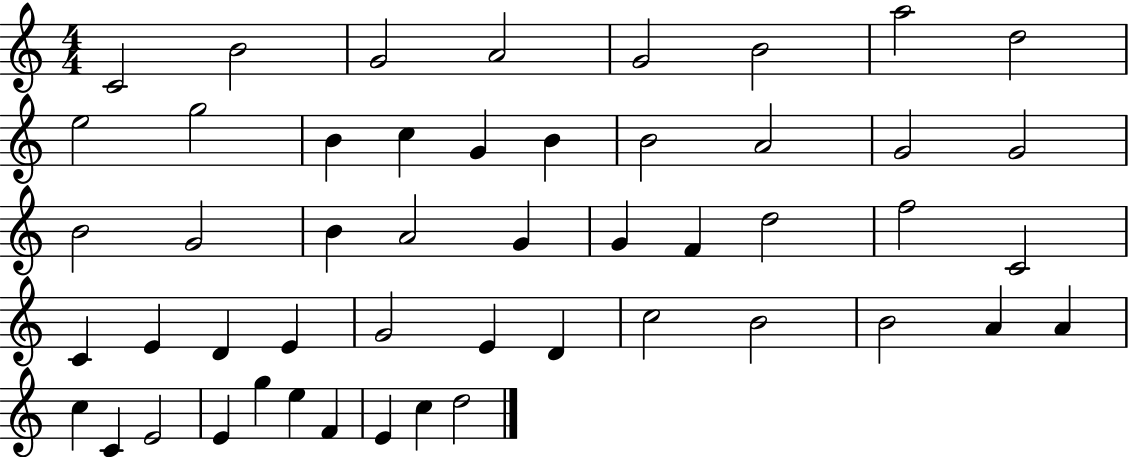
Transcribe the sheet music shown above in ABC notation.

X:1
T:
M:4/4
L:1/8
K:C
C4 B4 | G4 A4 | G4 B4 | a4 d4 |
e4 g4 | B2 c2 G2 B2 | B4 A4 | G4 G4 |
B4 G4 | B2 A4 G2 | G2 F2 d4 | f4 C4 |
C2 E2 D2 E2 | G4 E2 D2 | c4 B4 | B4 A2 A2 |
c2 C2 E4 | E2 g2 e2 F2 | E2 c2 d4 |]